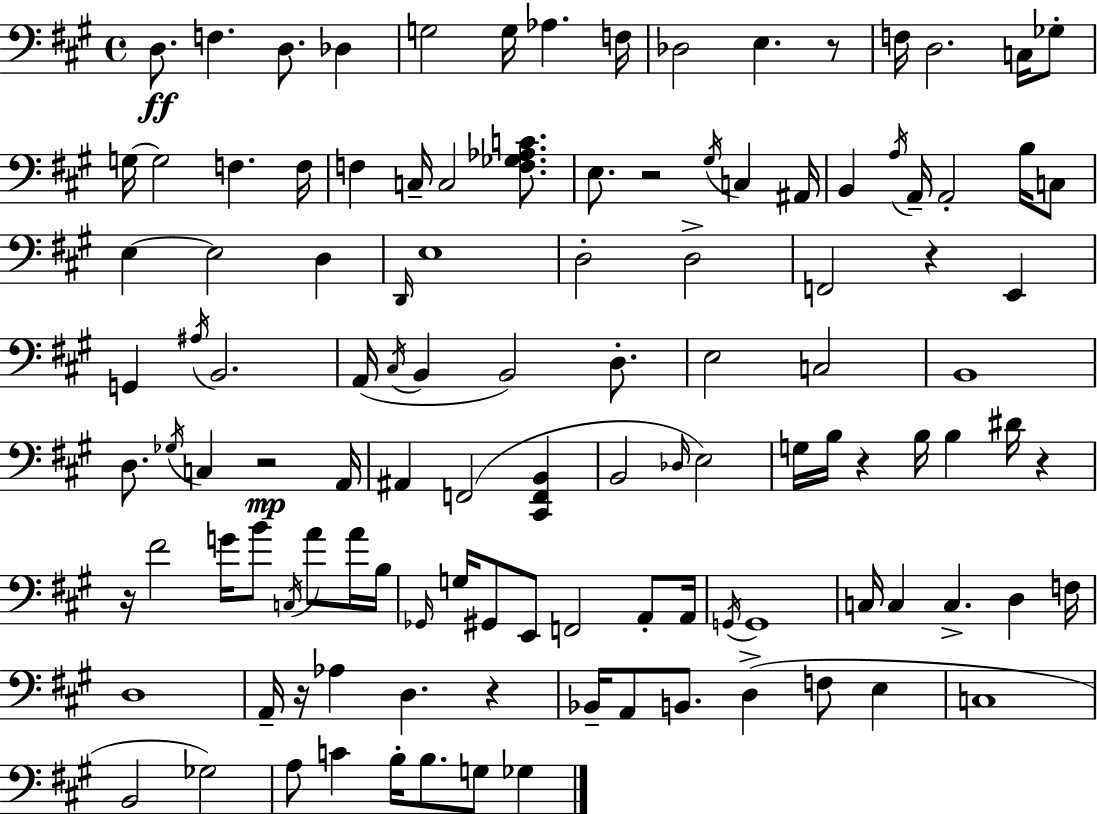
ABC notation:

X:1
T:
M:C
L:1/8
K:A clef=bass
!ff!D,3/2 =F,3 D,3/2 _D,2 | =G,4 =G,/2 _A,3 =F,/2 | _D,4 E,3 z | =F,/2 D,6 =C,/2 ._G, |
=G,/2- =G,4 =F,3 =F,/2 | =F,2 !tenuto!=C,/2 =C,4 [=F,_G,_A,=C]3/2 | E,3/2 z4 {/G,/2} =C,2 ^A,,/2 | B,,2 {/A,/2} !tenuto!A,,/2 .A,,4 B,/2 =C, |
E,2- E,4 D,2 | {D,,/2} E,8 | .D,4 !accent!D,4 | =F,,4 z2 E,,2 |
=G,,2 {/^A,/2} B,,6 | (A,,/2 {/C,/2} B,,2 B,,4) .D,3/2 | E,4 =C,4 | B,,8 |
D,3/2 {/_G,/2} =C,2 !mp!z4 A,,/2 | ^A,,2 (=F,,4 [C,,=F,,B,,]2 | B,,4 {_D,/2} E,4) | =G,/2 B,/2 z2 B,/2 B,2 ^D/2 z2 |
z/2 F4 =G/2 B {/=C,/2} A A/2 B,/2 | {_G,,/2} =G,/2 ^G,, E,, =F,,4 .A,, A,,/2 | {/=G,,/2} =G,,8 | =C,/2 =C,2 !accent!=C,3 D,2 =F,/2 |
D,8 | !tenuto!A,,/2 z/2 _A,2 D,3 z2 | !tenuto!_B,,/2 A,, =B,,3/2 (!accent!D,2 =F, E,2 | =C,8 |
B,,4 _G,4) | A, =C2 .B,/2 B,3/2 =G, _G,2 |]